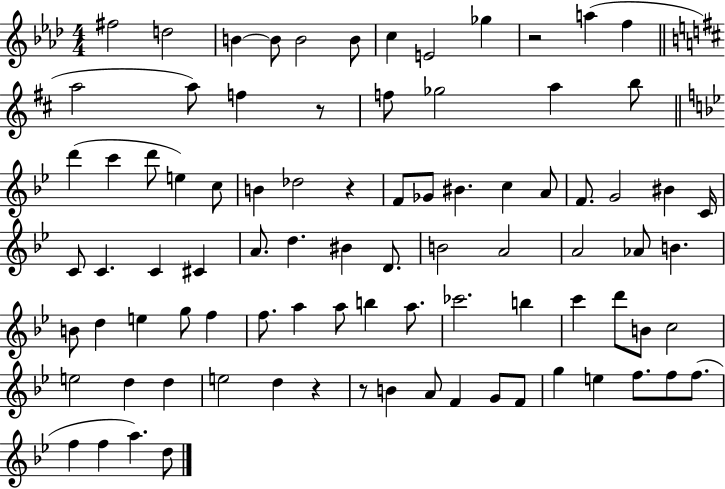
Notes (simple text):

F#5/h D5/h B4/q B4/e B4/h B4/e C5/q E4/h Gb5/q R/h A5/q F5/q A5/h A5/e F5/q R/e F5/e Gb5/h A5/q B5/e D6/q C6/q D6/e E5/q C5/e B4/q Db5/h R/q F4/e Gb4/e B#4/q. C5/q A4/e F4/e. G4/h B#4/q C4/s C4/e C4/q. C4/q C#4/q A4/e. D5/q. B#4/q D4/e. B4/h A4/h A4/h Ab4/e B4/q. B4/e D5/q E5/q G5/e F5/q F5/e. A5/q A5/e B5/q A5/e. Cb6/h. B5/q C6/q D6/e B4/e C5/h E5/h D5/q D5/q E5/h D5/q R/q R/e B4/q A4/e F4/q G4/e F4/e G5/q E5/q F5/e. F5/e F5/e. F5/q F5/q A5/q. D5/e